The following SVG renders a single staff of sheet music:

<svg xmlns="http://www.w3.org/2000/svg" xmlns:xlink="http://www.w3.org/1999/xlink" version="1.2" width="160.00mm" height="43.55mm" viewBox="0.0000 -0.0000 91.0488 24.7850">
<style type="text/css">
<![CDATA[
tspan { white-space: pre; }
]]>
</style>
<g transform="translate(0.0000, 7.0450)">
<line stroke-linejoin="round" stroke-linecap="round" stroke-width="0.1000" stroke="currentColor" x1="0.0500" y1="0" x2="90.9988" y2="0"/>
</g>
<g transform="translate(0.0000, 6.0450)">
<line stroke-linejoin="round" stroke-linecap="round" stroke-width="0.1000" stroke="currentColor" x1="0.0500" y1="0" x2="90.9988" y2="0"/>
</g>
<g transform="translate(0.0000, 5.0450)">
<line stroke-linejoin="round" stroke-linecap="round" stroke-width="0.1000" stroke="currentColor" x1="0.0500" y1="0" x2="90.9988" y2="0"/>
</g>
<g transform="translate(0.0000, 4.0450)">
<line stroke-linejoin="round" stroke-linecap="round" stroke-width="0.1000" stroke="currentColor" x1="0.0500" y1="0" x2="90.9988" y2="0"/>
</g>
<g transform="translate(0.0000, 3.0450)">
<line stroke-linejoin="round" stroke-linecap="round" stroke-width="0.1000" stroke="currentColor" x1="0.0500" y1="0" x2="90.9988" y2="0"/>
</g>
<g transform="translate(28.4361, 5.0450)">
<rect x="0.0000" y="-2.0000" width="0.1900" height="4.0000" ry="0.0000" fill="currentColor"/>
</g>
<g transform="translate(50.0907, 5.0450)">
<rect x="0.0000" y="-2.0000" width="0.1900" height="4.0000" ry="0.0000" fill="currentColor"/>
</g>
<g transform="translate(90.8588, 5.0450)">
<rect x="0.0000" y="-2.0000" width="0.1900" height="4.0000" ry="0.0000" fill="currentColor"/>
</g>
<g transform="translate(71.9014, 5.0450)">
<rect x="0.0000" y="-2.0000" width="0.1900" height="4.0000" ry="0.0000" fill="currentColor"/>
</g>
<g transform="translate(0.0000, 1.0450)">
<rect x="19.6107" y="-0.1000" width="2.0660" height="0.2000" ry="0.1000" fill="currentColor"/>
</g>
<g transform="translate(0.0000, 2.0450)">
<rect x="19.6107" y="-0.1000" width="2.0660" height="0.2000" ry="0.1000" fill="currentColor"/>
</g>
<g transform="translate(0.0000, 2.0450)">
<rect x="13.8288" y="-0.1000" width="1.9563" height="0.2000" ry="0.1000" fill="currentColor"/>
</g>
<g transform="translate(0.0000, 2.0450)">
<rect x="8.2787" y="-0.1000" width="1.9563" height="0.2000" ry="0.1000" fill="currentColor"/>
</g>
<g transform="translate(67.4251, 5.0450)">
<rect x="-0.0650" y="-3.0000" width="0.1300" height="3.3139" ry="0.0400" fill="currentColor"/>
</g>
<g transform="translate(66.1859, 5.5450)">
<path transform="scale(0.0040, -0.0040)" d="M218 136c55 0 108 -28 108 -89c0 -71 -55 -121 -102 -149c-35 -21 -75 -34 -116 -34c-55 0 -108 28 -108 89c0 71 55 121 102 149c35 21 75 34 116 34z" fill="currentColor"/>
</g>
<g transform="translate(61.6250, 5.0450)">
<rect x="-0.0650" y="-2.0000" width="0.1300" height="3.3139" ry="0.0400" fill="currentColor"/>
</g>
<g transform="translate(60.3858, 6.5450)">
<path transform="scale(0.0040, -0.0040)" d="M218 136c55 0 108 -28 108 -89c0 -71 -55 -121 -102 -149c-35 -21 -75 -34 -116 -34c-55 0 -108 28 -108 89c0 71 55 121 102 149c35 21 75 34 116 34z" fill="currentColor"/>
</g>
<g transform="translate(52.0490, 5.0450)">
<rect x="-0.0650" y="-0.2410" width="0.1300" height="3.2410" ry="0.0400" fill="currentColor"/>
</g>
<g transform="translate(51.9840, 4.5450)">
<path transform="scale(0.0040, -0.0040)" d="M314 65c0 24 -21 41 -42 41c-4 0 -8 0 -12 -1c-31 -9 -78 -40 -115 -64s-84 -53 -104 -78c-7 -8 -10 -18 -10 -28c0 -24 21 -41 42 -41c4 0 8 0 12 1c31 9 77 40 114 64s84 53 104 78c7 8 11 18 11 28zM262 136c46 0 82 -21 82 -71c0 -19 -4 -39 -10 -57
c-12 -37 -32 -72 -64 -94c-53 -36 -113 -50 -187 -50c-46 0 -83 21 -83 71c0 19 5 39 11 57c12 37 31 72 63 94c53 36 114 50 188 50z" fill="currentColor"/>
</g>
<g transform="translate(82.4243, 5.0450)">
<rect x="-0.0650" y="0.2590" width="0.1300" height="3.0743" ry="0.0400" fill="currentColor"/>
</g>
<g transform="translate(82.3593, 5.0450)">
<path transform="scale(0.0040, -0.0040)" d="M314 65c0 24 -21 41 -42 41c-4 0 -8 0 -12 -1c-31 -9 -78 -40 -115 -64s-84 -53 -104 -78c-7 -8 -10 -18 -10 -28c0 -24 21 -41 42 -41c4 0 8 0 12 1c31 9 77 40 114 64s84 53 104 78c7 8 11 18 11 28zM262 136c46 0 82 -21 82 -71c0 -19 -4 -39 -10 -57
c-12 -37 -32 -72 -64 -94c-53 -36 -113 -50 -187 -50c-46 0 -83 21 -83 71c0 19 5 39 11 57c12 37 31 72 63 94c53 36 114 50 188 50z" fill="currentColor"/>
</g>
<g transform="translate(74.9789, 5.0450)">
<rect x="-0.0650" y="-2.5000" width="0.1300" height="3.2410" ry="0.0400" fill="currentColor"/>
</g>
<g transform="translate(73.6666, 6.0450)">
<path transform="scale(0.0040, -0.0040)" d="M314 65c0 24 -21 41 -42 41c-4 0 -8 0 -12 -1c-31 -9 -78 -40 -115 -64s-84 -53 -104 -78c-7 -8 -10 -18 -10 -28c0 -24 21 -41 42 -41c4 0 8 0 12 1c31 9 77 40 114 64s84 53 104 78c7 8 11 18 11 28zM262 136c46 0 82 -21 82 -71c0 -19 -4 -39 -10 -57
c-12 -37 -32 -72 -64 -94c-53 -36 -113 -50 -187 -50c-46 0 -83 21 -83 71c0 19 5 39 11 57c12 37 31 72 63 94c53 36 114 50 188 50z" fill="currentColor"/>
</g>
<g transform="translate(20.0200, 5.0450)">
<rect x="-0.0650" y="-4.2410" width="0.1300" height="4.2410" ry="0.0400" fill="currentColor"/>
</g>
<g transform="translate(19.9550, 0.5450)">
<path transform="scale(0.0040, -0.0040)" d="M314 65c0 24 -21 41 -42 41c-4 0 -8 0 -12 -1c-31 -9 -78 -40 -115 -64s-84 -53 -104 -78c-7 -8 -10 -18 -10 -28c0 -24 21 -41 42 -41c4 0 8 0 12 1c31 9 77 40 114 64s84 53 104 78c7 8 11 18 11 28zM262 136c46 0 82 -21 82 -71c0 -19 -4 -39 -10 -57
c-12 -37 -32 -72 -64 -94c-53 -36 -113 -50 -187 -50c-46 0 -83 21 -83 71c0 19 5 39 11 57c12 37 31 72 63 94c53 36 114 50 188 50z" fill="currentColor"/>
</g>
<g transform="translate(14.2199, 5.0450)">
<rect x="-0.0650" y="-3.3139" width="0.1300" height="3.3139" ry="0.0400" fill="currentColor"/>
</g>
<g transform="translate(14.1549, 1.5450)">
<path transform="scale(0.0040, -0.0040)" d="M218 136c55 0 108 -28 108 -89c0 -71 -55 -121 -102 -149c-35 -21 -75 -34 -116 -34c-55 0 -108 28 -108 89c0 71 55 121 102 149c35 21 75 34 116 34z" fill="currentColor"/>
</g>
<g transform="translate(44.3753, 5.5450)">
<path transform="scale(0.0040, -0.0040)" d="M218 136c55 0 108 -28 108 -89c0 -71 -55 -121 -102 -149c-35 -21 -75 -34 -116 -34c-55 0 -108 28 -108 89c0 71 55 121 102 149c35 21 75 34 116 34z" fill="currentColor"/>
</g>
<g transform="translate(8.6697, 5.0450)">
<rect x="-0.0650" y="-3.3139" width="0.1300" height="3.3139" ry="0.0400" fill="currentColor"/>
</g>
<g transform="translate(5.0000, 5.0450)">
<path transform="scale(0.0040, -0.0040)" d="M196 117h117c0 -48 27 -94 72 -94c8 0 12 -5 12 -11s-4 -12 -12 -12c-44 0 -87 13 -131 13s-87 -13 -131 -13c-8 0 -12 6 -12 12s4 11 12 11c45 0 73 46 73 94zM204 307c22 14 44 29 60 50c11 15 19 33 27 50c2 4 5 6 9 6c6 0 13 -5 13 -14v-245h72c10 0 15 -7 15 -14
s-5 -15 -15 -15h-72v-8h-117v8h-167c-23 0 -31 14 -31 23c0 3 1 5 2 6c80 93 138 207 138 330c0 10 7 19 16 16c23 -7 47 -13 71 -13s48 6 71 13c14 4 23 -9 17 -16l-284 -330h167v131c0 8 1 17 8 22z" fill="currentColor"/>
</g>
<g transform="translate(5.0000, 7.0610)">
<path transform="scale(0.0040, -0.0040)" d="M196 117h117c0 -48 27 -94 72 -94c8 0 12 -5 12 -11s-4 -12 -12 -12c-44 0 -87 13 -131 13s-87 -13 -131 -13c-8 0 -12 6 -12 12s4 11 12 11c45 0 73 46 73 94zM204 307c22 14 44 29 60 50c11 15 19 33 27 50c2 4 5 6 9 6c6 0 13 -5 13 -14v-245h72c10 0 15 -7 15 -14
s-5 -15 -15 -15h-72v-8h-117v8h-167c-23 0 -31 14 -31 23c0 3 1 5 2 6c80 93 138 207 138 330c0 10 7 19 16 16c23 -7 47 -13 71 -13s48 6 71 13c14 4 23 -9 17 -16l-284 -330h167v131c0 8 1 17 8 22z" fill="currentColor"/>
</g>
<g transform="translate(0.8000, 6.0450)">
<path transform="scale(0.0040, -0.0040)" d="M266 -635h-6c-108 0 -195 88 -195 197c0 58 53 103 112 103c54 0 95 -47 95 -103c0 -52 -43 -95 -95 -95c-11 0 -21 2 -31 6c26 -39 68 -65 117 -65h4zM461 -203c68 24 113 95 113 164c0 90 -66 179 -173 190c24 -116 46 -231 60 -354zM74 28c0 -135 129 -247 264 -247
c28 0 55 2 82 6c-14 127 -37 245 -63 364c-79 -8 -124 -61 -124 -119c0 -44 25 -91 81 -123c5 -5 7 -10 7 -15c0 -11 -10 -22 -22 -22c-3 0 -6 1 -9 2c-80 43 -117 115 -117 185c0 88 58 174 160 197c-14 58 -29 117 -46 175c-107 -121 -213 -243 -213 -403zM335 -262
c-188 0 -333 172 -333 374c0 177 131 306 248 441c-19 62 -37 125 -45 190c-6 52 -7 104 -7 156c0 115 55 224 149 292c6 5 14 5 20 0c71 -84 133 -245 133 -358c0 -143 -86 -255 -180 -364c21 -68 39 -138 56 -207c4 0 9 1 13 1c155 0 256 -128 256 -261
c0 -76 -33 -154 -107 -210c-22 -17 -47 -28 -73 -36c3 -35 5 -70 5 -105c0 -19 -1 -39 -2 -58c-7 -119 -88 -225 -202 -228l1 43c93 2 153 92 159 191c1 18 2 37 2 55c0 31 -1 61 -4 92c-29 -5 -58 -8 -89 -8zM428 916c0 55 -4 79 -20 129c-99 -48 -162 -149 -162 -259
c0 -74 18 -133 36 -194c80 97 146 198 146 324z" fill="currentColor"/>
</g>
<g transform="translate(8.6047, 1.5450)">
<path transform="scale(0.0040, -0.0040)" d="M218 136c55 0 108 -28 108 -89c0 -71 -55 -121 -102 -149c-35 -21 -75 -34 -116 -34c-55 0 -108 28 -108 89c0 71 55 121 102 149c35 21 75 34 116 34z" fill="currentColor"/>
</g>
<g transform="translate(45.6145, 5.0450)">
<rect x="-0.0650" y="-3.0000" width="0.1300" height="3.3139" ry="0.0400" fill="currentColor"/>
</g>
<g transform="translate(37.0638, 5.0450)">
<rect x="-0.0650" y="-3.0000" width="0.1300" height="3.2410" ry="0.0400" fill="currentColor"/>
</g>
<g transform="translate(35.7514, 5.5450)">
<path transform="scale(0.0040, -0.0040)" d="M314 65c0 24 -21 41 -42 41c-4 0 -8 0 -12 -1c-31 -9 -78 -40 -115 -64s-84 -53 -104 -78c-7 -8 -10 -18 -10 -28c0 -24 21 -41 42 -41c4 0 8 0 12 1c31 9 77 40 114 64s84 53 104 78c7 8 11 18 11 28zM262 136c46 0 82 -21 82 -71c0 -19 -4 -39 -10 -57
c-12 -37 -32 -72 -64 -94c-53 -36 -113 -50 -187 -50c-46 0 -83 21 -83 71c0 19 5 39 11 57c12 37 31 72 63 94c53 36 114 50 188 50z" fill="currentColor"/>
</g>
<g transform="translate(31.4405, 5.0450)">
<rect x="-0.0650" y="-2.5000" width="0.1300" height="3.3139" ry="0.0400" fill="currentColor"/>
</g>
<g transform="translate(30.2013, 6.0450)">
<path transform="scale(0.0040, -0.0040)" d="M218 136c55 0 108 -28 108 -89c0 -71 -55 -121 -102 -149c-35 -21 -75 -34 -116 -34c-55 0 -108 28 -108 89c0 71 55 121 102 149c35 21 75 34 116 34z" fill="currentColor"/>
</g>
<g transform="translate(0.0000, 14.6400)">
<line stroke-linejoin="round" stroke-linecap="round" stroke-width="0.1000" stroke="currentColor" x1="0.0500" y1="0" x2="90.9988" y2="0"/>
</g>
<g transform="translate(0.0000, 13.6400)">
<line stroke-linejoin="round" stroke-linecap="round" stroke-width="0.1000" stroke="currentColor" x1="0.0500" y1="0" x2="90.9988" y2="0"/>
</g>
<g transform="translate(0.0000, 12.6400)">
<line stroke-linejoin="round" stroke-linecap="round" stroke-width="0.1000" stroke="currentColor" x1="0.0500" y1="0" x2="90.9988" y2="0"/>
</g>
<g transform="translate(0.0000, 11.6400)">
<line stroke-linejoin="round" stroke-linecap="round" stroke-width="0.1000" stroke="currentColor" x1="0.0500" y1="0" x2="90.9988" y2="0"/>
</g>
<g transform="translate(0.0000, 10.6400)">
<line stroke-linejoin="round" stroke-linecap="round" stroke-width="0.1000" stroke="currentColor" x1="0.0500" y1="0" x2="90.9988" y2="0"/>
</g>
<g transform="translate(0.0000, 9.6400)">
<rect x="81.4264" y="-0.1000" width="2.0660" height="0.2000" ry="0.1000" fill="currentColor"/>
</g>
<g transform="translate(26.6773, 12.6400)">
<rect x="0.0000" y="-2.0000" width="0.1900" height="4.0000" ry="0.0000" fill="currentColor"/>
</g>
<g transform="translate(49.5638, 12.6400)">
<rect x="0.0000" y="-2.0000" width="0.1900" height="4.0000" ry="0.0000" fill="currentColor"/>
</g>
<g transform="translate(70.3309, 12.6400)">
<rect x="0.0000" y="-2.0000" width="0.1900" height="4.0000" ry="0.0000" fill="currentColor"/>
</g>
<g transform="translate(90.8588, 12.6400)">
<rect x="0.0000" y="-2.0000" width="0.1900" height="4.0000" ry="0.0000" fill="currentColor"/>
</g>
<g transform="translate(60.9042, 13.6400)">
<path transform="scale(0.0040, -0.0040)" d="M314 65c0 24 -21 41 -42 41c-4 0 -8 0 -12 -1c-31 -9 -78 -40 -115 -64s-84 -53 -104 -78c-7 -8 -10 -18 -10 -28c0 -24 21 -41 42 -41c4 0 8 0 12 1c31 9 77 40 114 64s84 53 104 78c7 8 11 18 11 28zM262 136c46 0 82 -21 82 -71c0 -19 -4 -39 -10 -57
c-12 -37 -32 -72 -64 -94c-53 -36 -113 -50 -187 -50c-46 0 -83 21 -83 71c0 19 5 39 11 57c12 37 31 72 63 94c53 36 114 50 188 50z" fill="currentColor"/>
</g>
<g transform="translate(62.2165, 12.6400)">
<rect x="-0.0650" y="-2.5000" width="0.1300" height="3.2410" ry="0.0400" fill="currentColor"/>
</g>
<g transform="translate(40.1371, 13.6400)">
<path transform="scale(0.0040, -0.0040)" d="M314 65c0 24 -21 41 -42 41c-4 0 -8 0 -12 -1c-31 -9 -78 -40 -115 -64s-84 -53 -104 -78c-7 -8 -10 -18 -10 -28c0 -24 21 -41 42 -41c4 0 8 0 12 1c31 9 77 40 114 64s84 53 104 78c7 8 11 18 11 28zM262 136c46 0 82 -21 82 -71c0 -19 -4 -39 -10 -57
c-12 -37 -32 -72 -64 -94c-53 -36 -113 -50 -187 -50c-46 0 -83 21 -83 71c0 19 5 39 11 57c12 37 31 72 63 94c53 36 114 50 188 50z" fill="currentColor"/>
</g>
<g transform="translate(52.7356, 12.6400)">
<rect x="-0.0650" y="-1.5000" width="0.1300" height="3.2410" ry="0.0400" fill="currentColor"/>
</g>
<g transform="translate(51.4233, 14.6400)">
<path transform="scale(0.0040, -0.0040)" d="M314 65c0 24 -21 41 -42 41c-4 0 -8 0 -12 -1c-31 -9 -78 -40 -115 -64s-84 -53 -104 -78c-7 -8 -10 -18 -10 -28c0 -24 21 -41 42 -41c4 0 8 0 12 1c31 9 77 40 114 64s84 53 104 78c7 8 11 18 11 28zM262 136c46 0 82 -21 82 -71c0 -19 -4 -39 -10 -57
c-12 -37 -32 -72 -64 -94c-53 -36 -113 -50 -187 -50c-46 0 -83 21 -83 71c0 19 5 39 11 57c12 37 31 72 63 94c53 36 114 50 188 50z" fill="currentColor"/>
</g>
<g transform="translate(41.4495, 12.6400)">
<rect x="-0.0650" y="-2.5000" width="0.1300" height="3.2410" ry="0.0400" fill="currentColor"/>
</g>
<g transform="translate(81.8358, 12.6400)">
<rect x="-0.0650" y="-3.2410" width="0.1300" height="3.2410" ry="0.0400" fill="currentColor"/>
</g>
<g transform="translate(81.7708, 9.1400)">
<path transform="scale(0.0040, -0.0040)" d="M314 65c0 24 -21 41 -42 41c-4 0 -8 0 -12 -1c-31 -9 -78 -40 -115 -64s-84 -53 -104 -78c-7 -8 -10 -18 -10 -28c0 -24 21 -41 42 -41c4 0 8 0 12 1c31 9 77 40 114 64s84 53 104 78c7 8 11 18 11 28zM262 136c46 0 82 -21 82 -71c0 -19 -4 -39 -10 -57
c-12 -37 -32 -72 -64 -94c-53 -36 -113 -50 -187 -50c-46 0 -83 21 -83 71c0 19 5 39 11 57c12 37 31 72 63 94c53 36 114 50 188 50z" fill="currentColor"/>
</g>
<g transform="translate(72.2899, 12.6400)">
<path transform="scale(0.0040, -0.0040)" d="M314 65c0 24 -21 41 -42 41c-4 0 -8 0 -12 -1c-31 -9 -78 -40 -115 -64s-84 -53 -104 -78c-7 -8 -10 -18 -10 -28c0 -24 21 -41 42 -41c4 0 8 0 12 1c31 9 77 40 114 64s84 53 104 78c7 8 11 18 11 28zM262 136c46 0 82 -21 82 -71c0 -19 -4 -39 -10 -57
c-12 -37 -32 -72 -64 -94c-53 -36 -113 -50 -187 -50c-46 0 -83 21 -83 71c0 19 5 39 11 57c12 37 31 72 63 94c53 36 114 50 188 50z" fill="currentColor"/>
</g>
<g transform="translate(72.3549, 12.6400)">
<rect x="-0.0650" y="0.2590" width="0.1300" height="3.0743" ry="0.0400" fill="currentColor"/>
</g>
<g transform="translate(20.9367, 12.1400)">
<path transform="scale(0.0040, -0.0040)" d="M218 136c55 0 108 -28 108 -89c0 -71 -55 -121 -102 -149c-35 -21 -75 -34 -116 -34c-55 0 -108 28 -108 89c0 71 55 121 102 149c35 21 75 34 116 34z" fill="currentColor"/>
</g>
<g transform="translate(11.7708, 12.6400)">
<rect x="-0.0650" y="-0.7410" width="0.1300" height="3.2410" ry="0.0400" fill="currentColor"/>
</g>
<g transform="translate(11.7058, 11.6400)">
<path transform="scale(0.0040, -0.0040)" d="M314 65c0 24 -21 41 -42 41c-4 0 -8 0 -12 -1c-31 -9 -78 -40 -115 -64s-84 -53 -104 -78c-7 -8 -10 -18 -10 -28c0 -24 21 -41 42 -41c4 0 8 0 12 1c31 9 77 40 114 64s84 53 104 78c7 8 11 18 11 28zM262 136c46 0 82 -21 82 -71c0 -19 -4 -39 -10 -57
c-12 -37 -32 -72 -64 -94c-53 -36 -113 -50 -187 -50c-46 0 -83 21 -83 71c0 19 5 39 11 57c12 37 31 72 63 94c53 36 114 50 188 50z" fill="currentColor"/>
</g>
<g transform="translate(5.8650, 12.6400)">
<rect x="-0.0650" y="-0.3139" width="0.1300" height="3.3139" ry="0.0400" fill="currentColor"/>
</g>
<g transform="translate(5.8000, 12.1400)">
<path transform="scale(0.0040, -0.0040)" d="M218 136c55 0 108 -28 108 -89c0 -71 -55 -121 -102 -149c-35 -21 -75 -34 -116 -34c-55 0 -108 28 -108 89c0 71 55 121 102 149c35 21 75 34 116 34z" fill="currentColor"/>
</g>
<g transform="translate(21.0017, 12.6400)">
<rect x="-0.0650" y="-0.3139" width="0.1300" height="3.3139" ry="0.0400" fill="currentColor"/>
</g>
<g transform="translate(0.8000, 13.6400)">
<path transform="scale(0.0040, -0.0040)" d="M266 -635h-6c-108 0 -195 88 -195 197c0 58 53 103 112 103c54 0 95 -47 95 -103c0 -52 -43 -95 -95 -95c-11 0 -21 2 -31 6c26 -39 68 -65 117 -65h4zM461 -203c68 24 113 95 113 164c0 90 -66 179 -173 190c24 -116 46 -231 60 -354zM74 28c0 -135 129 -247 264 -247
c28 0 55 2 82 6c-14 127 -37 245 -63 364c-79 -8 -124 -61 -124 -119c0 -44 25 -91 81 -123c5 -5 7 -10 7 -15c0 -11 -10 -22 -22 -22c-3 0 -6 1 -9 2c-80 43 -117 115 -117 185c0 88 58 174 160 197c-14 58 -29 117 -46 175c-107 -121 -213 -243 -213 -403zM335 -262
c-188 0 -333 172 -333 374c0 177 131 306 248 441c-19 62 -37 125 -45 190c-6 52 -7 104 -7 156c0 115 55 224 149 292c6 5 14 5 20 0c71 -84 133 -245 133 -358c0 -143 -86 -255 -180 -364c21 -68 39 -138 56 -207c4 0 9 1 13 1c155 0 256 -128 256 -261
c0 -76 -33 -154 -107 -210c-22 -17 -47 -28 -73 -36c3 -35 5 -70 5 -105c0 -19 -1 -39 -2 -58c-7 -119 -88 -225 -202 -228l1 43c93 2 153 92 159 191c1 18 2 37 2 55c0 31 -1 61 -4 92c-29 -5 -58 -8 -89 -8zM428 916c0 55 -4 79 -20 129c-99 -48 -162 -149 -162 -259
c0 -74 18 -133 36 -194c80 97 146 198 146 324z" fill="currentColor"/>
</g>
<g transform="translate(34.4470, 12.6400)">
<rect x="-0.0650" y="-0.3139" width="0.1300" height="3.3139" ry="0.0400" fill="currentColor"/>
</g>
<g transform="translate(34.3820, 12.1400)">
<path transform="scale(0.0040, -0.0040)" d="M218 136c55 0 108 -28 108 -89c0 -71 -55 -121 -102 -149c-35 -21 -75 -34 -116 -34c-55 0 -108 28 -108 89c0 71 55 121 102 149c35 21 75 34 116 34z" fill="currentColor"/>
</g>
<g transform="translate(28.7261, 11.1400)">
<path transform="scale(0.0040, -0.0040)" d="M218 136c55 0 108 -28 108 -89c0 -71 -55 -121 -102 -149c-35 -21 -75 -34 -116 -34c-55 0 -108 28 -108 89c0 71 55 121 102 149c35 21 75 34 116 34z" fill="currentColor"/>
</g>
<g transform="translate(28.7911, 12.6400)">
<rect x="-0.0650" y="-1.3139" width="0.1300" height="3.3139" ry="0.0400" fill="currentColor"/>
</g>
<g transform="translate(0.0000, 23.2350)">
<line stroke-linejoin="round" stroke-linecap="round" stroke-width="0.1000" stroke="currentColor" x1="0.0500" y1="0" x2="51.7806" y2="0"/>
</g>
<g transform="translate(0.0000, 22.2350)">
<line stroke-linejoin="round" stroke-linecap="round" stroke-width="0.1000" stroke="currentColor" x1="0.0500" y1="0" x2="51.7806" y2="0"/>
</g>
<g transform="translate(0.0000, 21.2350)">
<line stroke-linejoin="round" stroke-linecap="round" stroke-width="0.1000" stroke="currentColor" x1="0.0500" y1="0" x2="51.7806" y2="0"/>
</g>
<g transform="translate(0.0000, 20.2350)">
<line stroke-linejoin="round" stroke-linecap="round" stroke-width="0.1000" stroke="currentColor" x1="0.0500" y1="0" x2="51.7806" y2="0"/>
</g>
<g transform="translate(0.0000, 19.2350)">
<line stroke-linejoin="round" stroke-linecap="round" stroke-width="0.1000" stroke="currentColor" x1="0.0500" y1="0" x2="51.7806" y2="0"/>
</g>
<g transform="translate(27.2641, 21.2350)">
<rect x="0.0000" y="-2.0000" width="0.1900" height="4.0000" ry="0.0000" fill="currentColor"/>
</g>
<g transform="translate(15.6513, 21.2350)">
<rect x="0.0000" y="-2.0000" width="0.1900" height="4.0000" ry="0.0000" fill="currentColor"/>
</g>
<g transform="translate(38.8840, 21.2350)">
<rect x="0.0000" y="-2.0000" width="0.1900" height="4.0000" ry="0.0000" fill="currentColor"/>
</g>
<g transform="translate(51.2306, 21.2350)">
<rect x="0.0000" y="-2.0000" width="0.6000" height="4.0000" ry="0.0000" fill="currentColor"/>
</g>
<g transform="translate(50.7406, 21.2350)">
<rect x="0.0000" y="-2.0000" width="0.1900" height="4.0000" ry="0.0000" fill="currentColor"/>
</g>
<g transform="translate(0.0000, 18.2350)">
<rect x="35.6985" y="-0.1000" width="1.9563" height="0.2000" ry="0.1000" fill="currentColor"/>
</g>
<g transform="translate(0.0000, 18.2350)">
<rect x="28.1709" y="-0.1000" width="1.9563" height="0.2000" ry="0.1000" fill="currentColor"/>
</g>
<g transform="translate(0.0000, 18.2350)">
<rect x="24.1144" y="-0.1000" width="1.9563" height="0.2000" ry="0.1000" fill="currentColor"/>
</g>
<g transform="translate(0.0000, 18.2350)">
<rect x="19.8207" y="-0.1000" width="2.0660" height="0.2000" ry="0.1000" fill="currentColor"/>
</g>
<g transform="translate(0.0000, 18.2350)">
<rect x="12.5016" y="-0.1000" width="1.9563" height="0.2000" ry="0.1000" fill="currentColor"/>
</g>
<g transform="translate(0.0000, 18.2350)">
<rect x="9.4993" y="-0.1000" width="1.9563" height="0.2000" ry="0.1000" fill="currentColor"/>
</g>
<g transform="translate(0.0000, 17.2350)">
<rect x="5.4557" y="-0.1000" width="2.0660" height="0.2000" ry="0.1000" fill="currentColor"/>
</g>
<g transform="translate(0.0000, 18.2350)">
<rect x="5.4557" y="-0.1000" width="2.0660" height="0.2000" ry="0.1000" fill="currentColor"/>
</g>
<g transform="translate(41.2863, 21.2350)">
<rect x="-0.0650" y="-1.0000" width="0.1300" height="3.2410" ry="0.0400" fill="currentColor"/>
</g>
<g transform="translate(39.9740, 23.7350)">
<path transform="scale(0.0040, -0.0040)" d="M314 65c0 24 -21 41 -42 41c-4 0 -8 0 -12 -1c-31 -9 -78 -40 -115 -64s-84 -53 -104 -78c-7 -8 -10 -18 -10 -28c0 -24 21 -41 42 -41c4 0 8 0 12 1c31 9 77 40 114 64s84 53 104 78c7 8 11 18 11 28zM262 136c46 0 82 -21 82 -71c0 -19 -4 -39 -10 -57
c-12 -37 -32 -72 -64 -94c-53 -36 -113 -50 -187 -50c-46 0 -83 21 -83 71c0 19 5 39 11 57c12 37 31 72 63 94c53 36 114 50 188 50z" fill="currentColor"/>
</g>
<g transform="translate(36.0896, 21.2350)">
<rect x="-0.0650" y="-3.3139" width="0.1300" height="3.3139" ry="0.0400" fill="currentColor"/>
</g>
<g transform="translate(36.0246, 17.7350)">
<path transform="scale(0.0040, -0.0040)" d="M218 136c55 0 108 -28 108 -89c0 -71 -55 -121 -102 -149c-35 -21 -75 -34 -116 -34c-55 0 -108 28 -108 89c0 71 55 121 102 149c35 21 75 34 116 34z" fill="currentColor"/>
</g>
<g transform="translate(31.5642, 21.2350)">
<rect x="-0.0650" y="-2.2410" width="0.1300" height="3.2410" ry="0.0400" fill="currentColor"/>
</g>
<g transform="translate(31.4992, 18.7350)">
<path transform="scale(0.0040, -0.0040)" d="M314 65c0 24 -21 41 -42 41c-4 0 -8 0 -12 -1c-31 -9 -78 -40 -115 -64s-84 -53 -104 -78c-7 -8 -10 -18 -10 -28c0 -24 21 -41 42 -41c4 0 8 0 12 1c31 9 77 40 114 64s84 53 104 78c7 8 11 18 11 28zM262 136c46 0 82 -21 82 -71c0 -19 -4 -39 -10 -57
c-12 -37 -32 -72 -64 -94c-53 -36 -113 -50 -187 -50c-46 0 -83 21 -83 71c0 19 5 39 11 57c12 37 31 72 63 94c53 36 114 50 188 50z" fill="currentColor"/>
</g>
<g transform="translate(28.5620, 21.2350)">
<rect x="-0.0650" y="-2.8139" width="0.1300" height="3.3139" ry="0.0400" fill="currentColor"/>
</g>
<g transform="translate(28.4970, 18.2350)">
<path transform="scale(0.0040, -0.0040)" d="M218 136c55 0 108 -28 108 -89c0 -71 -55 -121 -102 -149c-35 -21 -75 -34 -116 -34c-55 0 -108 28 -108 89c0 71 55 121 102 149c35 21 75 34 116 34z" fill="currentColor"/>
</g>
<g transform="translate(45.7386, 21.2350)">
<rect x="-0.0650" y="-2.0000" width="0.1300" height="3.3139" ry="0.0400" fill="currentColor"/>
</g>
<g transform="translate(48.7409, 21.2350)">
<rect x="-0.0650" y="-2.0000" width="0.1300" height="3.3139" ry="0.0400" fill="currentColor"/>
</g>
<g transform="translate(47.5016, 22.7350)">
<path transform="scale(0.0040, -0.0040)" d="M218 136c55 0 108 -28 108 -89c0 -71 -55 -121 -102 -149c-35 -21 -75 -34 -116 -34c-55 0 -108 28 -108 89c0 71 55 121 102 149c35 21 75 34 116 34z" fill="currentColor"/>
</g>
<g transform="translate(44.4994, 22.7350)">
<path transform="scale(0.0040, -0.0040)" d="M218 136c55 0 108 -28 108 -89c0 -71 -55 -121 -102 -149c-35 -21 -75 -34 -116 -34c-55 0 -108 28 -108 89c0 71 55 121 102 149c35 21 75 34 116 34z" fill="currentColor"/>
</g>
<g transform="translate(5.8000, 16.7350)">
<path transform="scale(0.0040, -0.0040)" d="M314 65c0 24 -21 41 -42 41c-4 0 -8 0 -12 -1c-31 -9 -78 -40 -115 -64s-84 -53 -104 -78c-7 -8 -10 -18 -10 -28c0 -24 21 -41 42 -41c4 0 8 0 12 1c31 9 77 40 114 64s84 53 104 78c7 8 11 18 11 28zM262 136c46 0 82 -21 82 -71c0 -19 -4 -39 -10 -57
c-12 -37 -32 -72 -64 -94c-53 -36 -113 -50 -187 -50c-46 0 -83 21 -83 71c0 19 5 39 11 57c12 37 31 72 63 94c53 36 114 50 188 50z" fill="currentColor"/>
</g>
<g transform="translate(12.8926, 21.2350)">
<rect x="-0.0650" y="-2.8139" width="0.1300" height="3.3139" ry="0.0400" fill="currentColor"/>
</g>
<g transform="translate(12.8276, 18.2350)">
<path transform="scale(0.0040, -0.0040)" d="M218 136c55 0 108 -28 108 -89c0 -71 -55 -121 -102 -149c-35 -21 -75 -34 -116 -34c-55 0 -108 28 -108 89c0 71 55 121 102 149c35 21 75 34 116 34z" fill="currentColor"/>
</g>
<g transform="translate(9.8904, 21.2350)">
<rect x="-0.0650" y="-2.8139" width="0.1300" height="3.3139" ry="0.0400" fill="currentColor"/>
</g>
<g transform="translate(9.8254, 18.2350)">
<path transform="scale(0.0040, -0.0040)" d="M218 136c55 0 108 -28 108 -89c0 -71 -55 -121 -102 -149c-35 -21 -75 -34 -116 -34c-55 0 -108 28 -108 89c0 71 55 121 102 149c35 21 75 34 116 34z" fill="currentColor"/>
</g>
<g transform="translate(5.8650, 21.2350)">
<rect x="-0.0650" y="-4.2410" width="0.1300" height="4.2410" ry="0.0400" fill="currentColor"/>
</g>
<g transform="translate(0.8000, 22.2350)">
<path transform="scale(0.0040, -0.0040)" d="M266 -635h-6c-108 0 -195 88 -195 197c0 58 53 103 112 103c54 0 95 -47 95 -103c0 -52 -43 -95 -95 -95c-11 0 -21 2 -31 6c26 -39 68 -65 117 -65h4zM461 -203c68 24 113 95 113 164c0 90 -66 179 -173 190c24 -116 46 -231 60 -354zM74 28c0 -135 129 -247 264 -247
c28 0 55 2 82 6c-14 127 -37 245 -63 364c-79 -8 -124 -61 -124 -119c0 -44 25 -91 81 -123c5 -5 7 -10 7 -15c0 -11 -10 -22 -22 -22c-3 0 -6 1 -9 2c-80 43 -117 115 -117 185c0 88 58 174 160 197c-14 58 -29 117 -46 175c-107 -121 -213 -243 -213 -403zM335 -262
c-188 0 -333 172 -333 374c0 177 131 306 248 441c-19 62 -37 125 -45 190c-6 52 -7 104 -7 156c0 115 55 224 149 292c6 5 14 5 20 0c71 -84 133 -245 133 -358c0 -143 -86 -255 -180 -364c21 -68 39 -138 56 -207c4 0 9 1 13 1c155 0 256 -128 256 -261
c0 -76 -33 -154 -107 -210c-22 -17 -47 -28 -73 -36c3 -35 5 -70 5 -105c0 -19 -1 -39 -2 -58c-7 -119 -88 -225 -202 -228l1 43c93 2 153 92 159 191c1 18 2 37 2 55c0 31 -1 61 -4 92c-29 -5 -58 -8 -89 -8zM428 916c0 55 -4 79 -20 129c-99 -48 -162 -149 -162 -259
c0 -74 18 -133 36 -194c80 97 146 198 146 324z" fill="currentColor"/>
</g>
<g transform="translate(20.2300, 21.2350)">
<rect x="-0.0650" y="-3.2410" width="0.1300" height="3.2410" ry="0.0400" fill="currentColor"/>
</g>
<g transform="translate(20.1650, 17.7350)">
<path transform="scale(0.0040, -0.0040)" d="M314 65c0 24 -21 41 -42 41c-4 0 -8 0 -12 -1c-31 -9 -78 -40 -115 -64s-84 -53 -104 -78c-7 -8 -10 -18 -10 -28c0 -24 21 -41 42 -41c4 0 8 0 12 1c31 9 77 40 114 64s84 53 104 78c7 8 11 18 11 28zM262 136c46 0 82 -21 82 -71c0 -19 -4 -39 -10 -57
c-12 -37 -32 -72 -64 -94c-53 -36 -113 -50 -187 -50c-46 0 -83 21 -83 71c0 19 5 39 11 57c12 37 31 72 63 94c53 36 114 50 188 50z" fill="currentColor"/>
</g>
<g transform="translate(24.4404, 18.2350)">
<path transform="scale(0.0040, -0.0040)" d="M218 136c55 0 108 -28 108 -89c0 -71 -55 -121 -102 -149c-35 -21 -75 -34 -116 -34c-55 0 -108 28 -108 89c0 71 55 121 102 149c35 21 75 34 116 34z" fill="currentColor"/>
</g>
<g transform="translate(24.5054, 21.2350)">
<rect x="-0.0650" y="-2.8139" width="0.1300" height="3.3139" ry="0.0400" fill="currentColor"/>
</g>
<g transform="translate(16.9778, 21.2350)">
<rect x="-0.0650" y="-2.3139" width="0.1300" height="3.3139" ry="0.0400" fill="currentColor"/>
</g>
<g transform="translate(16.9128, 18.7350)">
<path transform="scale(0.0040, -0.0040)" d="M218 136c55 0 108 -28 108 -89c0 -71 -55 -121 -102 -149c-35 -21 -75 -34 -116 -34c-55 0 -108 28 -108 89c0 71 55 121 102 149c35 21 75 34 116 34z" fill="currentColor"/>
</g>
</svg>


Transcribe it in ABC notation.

X:1
T:
M:4/4
L:1/8
K:C
b2 b2 d'4 | G2 A4 A2 | c4 F2 A2 | G4 B4 |
c2 d4 c2 | e2 c2 G4 | E4 G4 | B4 b4 |
d'4 a2 a2 | g2 b4 a2 | a2 g4 b2 | D4 F2 F2 |]